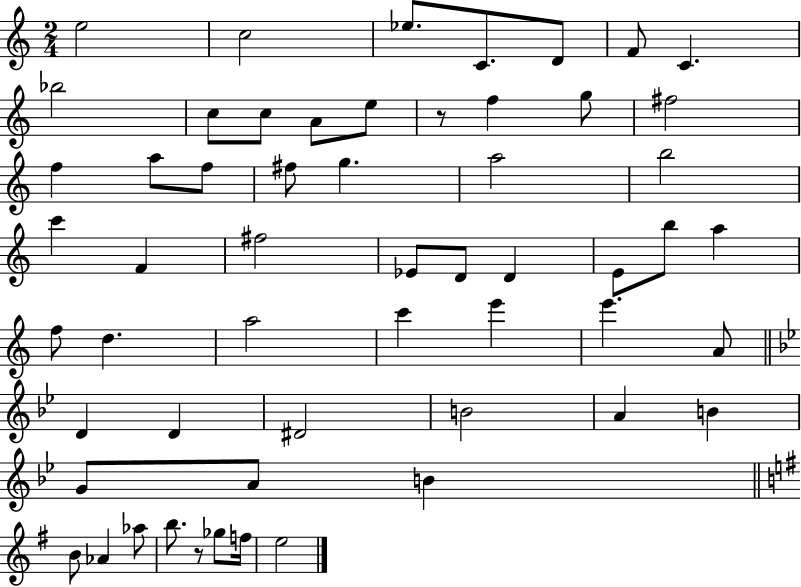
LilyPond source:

{
  \clef treble
  \numericTimeSignature
  \time 2/4
  \key c \major
  e''2 | c''2 | ees''8. c'8. d'8 | f'8 c'4. | \break bes''2 | c''8 c''8 a'8 e''8 | r8 f''4 g''8 | fis''2 | \break f''4 a''8 f''8 | fis''8 g''4. | a''2 | b''2 | \break c'''4 f'4 | fis''2 | ees'8 d'8 d'4 | e'8 b''8 a''4 | \break f''8 d''4. | a''2 | c'''4 e'''4 | e'''4. a'8 | \break \bar "||" \break \key bes \major d'4 d'4 | dis'2 | b'2 | a'4 b'4 | \break g'8 a'8 b'4 | \bar "||" \break \key e \minor b'8 aes'4 aes''8 | b''8. r8 ges''8 f''16 | e''2 | \bar "|."
}